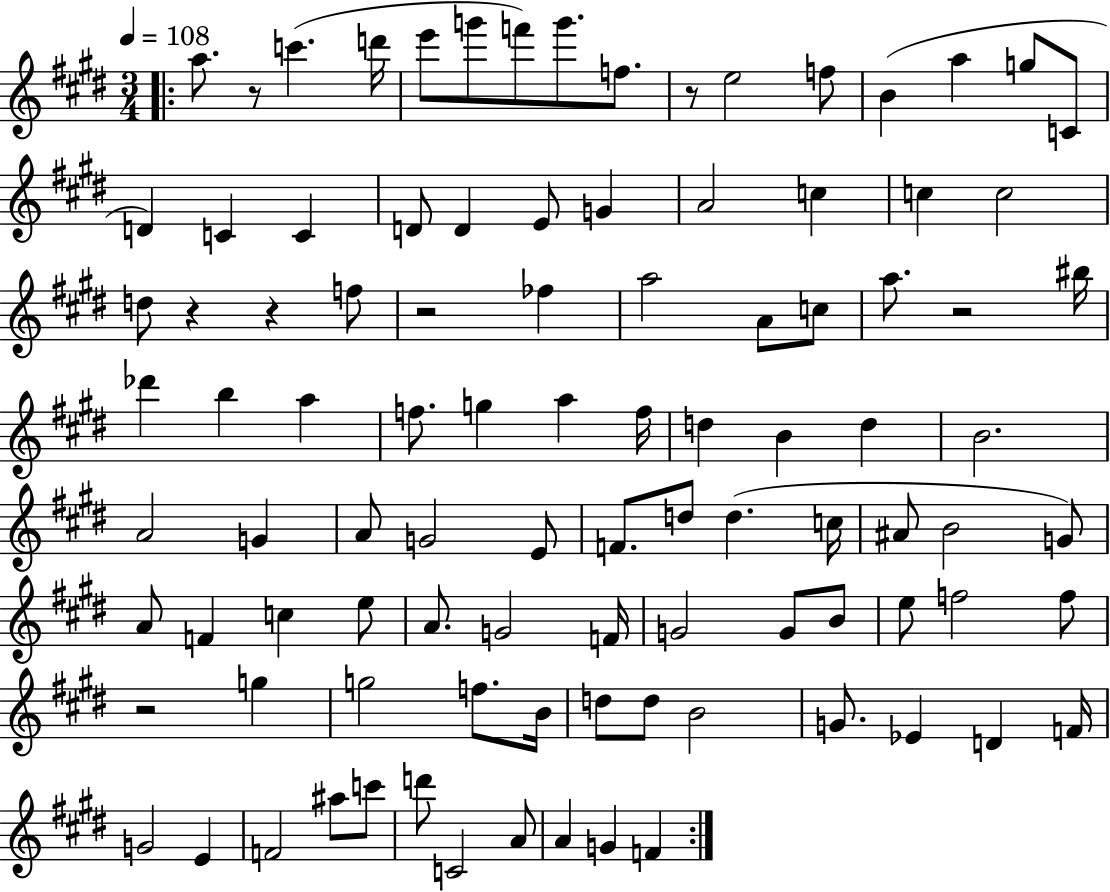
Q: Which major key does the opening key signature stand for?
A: E major